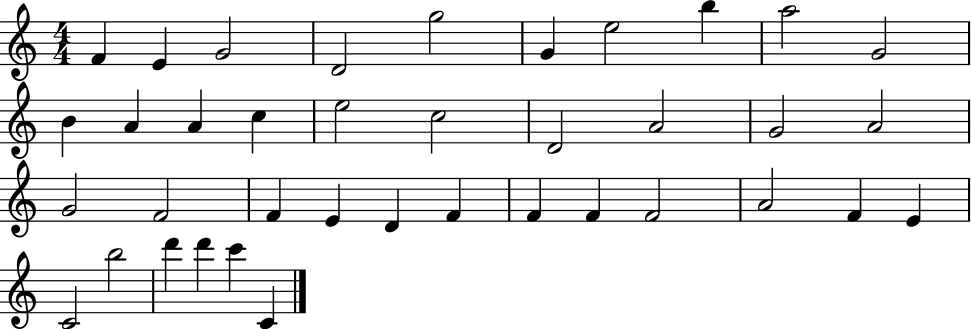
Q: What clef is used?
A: treble